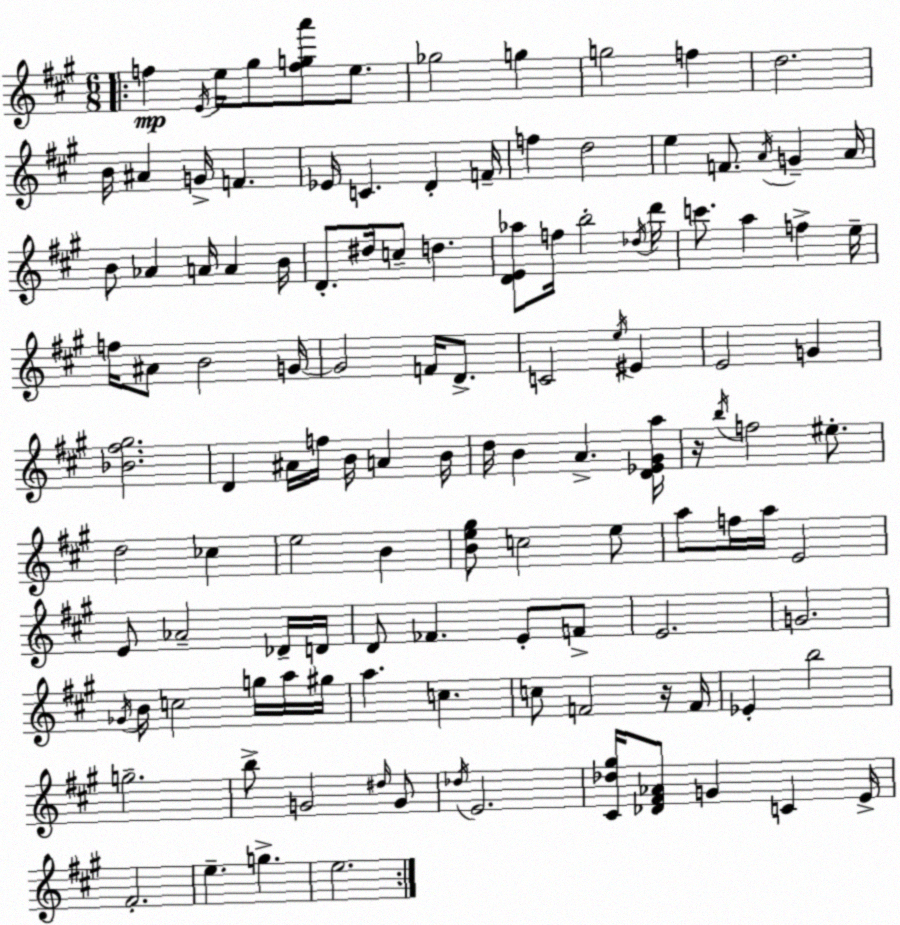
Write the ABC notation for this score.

X:1
T:
M:6/8
L:1/8
K:A
|: !mp!=f2 {/E/2} e/2 g [=f=ga'] e3/2 | _g4 =g2 | =g4 =f2 | d6 |
B/2 ^A2 !accent!=G/2 =F3 | _E/2 =C3 .D2 !tenuto!=F/2 | =f2 d4 | e2 =F3/2 {/A/2} !tenuto!=G2 A/2 |
B _A2 =A/2 =A2 B/2 | .D3/2 ^d/2 !tenuto!=c =d3 | [DE_a] =f/2 .b4 {/_d/2} =d'/2 | =c'3/2 a2 !accent!=f2 !tenuto!e/2 |
=f/2 ^A B4 =G/2- | =G4 =F/2 !accent!D3/2 | =C4 {/e/2} ^E2 | E4 =G2 |
[_Bfg]6 | D2 ^A/2 =f/2 B/2 =A2 B/2 | d/2 B2 !accent!A3 [D_EGa]/2 | z/2 {/b/2} =f4 .^e3/2 |
d4 _c2 | e4 B2 | [Beg] =c4 e | a =f/2 a/2 E4 |
E !tenuto!_A4 !tenuto!_D/2 =D/2 | D _F3 .E !accent!=F | E6 | =G6 |
{/_G/2} B/2 =c4 =g/2 a/2 ^g/2 | a3 =c3 | =c =F4 z/2 =F/2 | ._E2 b4 |
!tenuto!=g6 | !accent!b =G4 {^d/2} =G | {/_d/2} E6 | [C_dg]/2 [_DF_A] =G2 =C2 !accent!E/2 |
.F6 | !tenuto!e3 !accent!=g3 | e6 :|